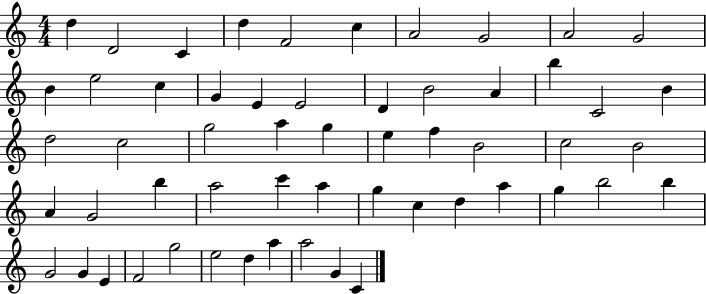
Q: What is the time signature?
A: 4/4